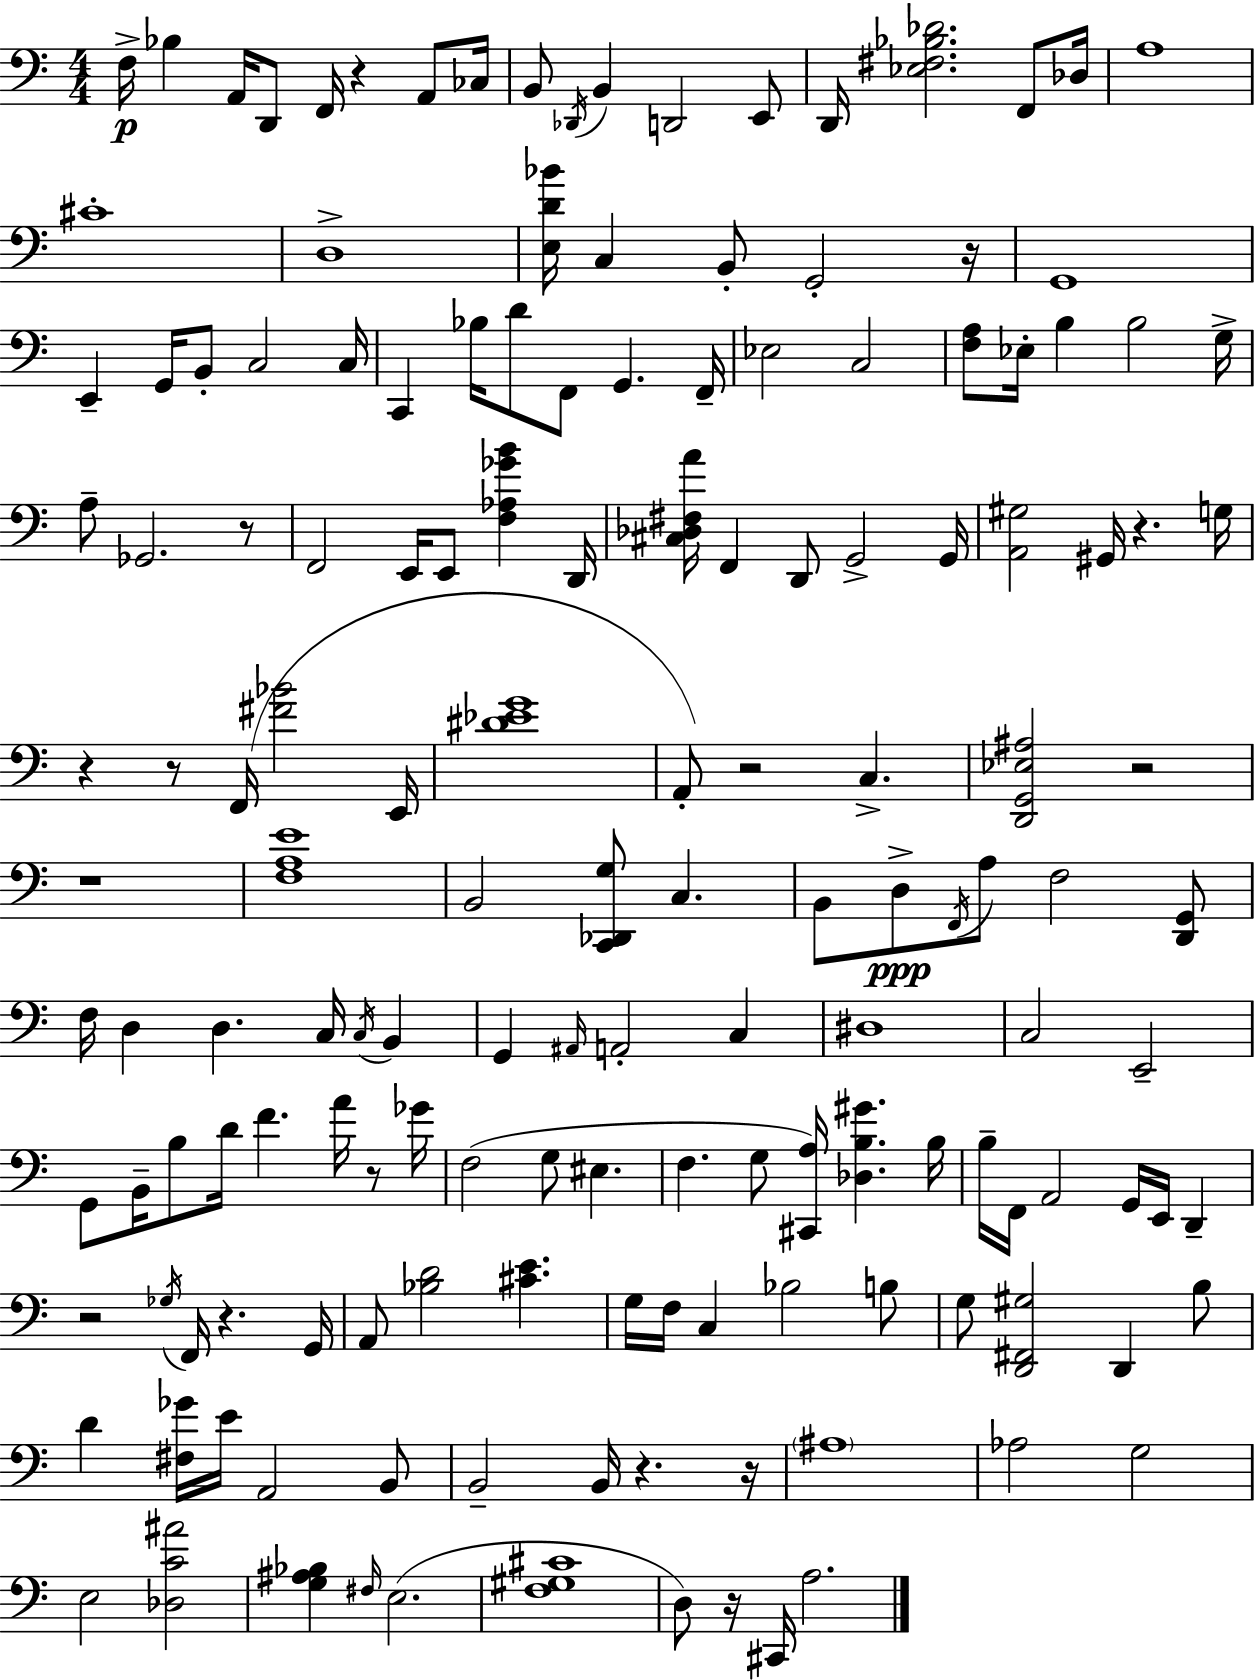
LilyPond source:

{
  \clef bass
  \numericTimeSignature
  \time 4/4
  \key a \minor
  f16->\p bes4 a,16 d,8 f,16 r4 a,8 ces16 | b,8 \acciaccatura { des,16 } b,4 d,2 e,8 | d,16 <ees fis bes des'>2. f,8 des16 | a1 | \break cis'1-. | d1-> | <e d' bes'>16 c4 b,8-. g,2-. r16 | g,1 | \break e,4-- g,16 b,8-. c2 c16 | c,4 bes16 d'8 f,8 g,4. f,16-- | ees2 c2 | <f a>8 ees16-. b4 b2 g16-> | \break a8-- ges,2. r8 | f,2 e,16 e,8 <f aes ges' b'>4 d,16 | <cis des fis a'>16 f,4 d,8 g,2-> g,16 | <a, gis>2 gis,16 r4. g16 | \break r4 r8 f,16( <fis' bes'>2 e,16 | <dis' ees' g'>1 | a,8-.) r2 c4.-> | <d, g, ees ais>2 r2 | \break r1 | <f a e'>1 | b,2 <c, des, g>8 c4. | b,8 d8->\ppp \acciaccatura { f,16 } a8 f2 <d, g,>8 | \break f16 d4 d4. c16 \acciaccatura { c16 } b,4 | g,4 \grace { ais,16 } a,2-. c4 | dis1 | c2 e,2-- | \break g,8 b,16-- b8 d'16 f'4. a'16 r8 ges'16 | f2( g8 eis4. | f4. g8 <cis, a>16) <des b gis'>4. b16 | b16-- f,16 a,2 g,16 e,16 d,4-- | \break r2 \acciaccatura { ges16 } f,16 r4. g,16 | a,8 <bes d'>2 <cis' e'>4. | g16 f16 c4 bes2 b8 | g8 <d, fis, gis>2 d,4 b8 | \break d'4 <fis ges'>16 e'16 a,2 b,8 | b,2-- b,16 r4. r16 | \parenthesize ais1 | aes2 g2 | \break e2 <des c' ais'>2 | <g ais bes>4 \grace { fis16 } e2.( | <f gis cis'>1 | d8) r16 cis,16 a2. | \break \bar "|."
}